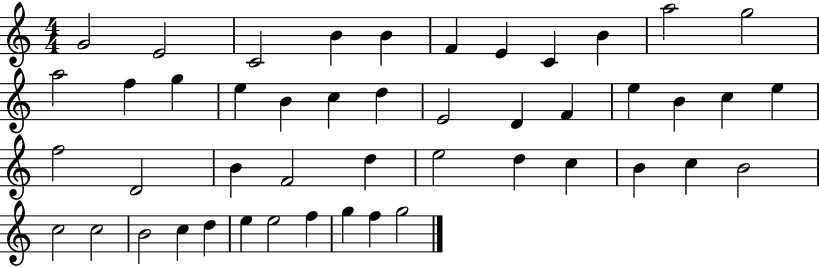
G4/h E4/h C4/h B4/q B4/q F4/q E4/q C4/q B4/q A5/h G5/h A5/h F5/q G5/q E5/q B4/q C5/q D5/q E4/h D4/q F4/q E5/q B4/q C5/q E5/q F5/h D4/h B4/q F4/h D5/q E5/h D5/q C5/q B4/q C5/q B4/h C5/h C5/h B4/h C5/q D5/q E5/q E5/h F5/q G5/q F5/q G5/h